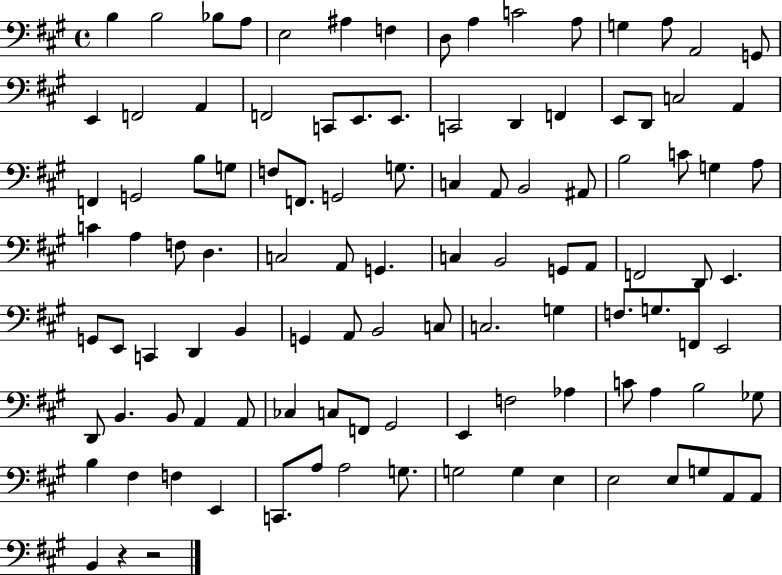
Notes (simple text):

B3/q B3/h Bb3/e A3/e E3/h A#3/q F3/q D3/e A3/q C4/h A3/e G3/q A3/e A2/h G2/e E2/q F2/h A2/q F2/h C2/e E2/e. E2/e. C2/h D2/q F2/q E2/e D2/e C3/h A2/q F2/q G2/h B3/e G3/e F3/e F2/e. G2/h G3/e. C3/q A2/e B2/h A#2/e B3/h C4/e G3/q A3/e C4/q A3/q F3/e D3/q. C3/h A2/e G2/q. C3/q B2/h G2/e A2/e F2/h D2/e E2/q. G2/e E2/e C2/q D2/q B2/q G2/q A2/e B2/h C3/e C3/h. G3/q F3/e. G3/e. F2/e E2/h D2/e B2/q. B2/e A2/q A2/e Cb3/q C3/e F2/e G#2/h E2/q F3/h Ab3/q C4/e A3/q B3/h Gb3/e B3/q F#3/q F3/q E2/q C2/e. A3/e A3/h G3/e. G3/h G3/q E3/q E3/h E3/e G3/e A2/e A2/e B2/q R/q R/h